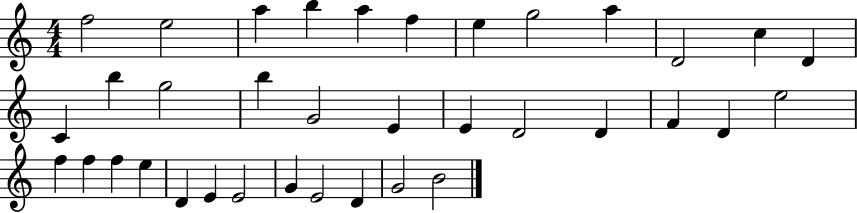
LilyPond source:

{
  \clef treble
  \numericTimeSignature
  \time 4/4
  \key c \major
  f''2 e''2 | a''4 b''4 a''4 f''4 | e''4 g''2 a''4 | d'2 c''4 d'4 | \break c'4 b''4 g''2 | b''4 g'2 e'4 | e'4 d'2 d'4 | f'4 d'4 e''2 | \break f''4 f''4 f''4 e''4 | d'4 e'4 e'2 | g'4 e'2 d'4 | g'2 b'2 | \break \bar "|."
}